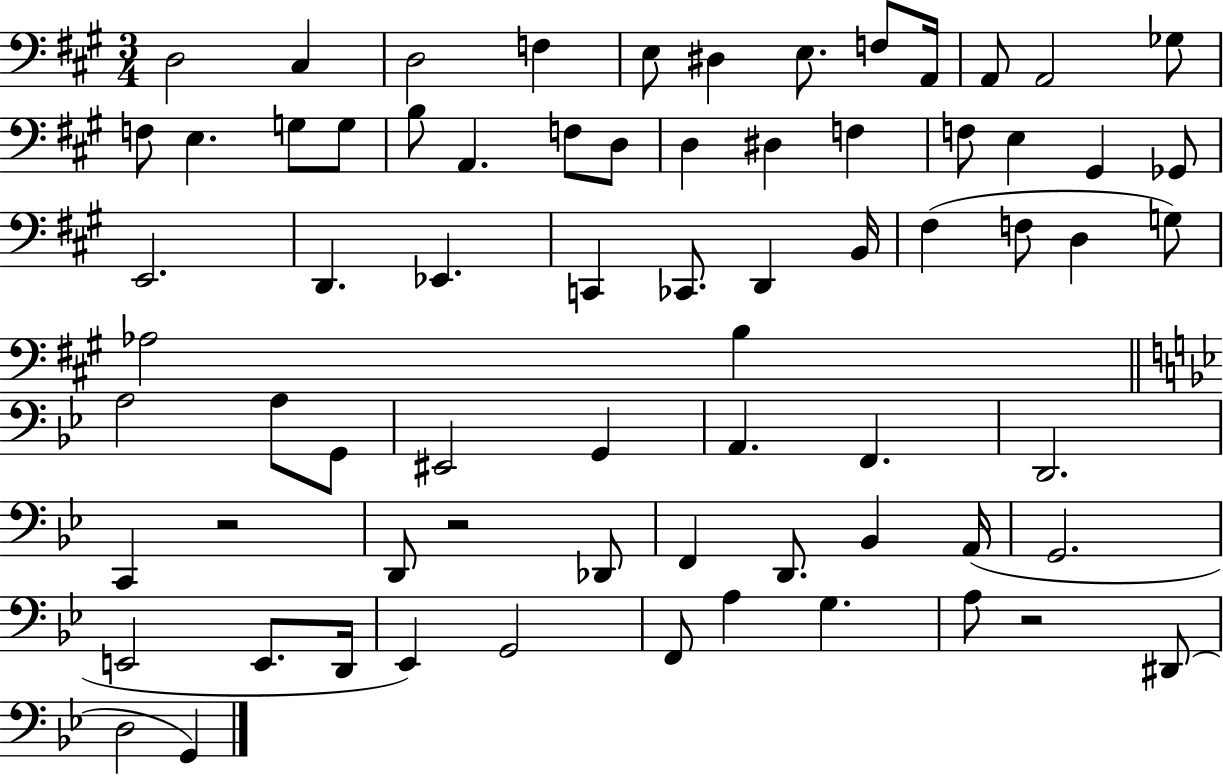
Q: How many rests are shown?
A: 3